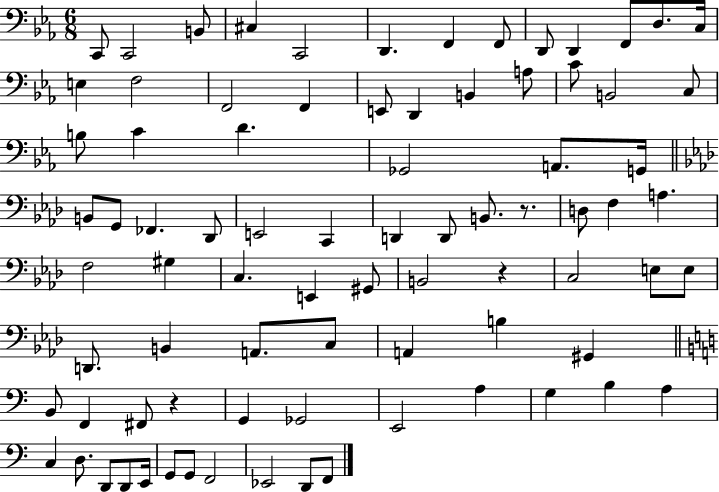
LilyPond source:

{
  \clef bass
  \numericTimeSignature
  \time 6/8
  \key ees \major
  c,8 c,2 b,8 | cis4 c,2 | d,4. f,4 f,8 | d,8 d,4 f,8 d8. c16 | \break e4 f2 | f,2 f,4 | e,8 d,4 b,4 a8 | c'8 b,2 c8 | \break b8 c'4 d'4. | ges,2 a,8. g,16 | \bar "||" \break \key aes \major b,8 g,8 fes,4. des,8 | e,2 c,4 | d,4 d,8 b,8. r8. | d8 f4 a4. | \break f2 gis4 | c4. e,4 gis,8 | b,2 r4 | c2 e8 e8 | \break d,8. b,4 a,8. c8 | a,4 b4 gis,4 | \bar "||" \break \key c \major b,8 f,4 fis,8 r4 | g,4 ges,2 | e,2 a4 | g4 b4 a4 | \break c4 d8. d,8 d,8 e,16 | g,8 g,8 f,2 | ees,2 d,8 f,8 | \bar "|."
}